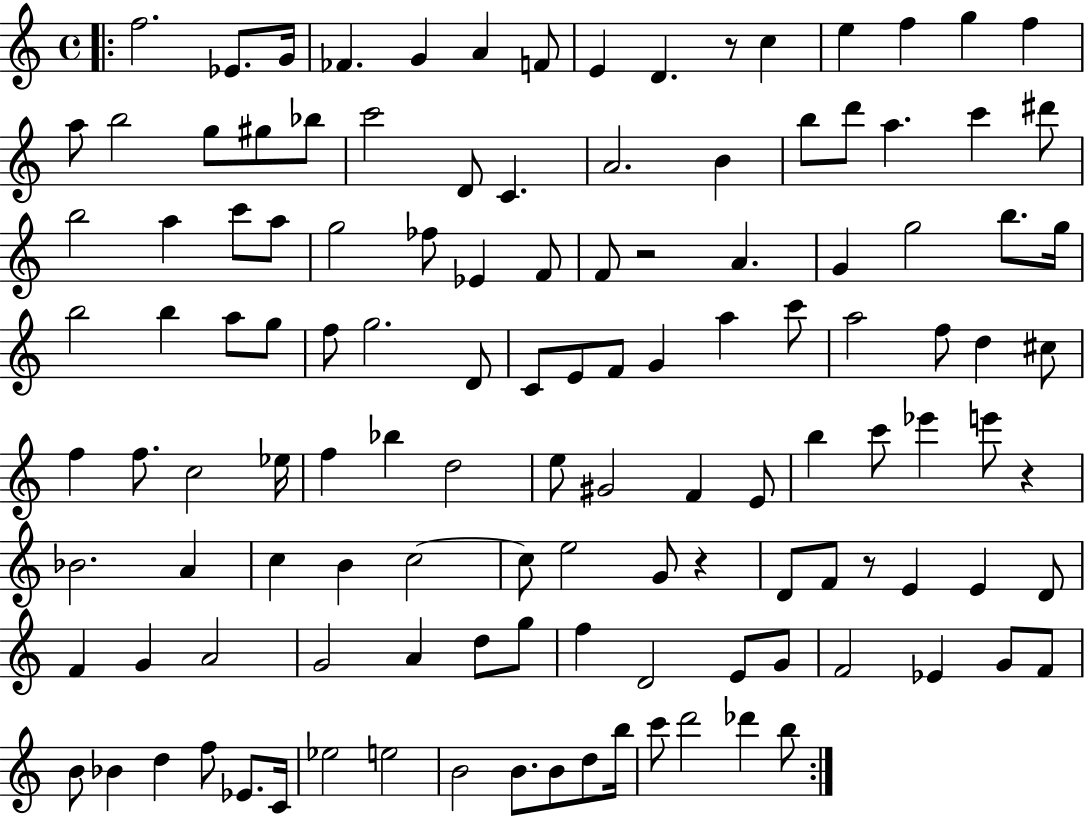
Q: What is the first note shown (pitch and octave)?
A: F5